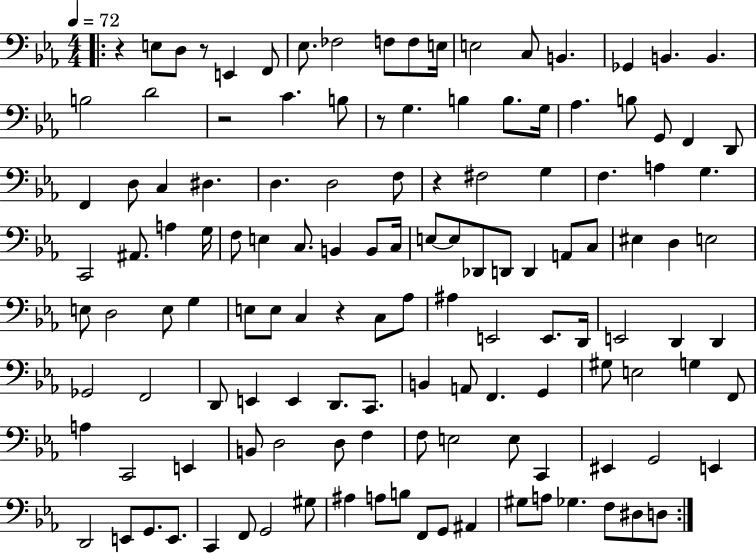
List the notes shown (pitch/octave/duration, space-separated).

R/q E3/e D3/e R/e E2/q F2/e Eb3/e. Fb3/h F3/e F3/e E3/s E3/h C3/e B2/q. Gb2/q B2/q. B2/q. B3/h D4/h R/h C4/q. B3/e R/e G3/q. B3/q B3/e. G3/s Ab3/q. B3/e G2/e F2/q D2/e F2/q D3/e C3/q D#3/q. D3/q. D3/h F3/e R/q F#3/h G3/q F3/q. A3/q G3/q. C2/h A#2/e. A3/q G3/s F3/e E3/q C3/e. B2/q B2/e C3/s E3/e E3/e Db2/e D2/e D2/q A2/e C3/e E#3/q D3/q E3/h E3/e D3/h E3/e G3/q E3/e E3/e C3/q R/q C3/e Ab3/e A#3/q E2/h E2/e. D2/s E2/h D2/q D2/q Gb2/h F2/h D2/e E2/q E2/q D2/e. C2/e. B2/q A2/e F2/q. G2/q G#3/e E3/h G3/q F2/e A3/q C2/h E2/q B2/e D3/h D3/e F3/q F3/e E3/h E3/e C2/q E#2/q G2/h E2/q D2/h E2/e G2/e. E2/e. C2/q F2/e G2/h G#3/e A#3/q A3/e B3/e F2/e G2/e A#2/q G#3/e A3/e Gb3/q. F3/e D#3/e D3/e